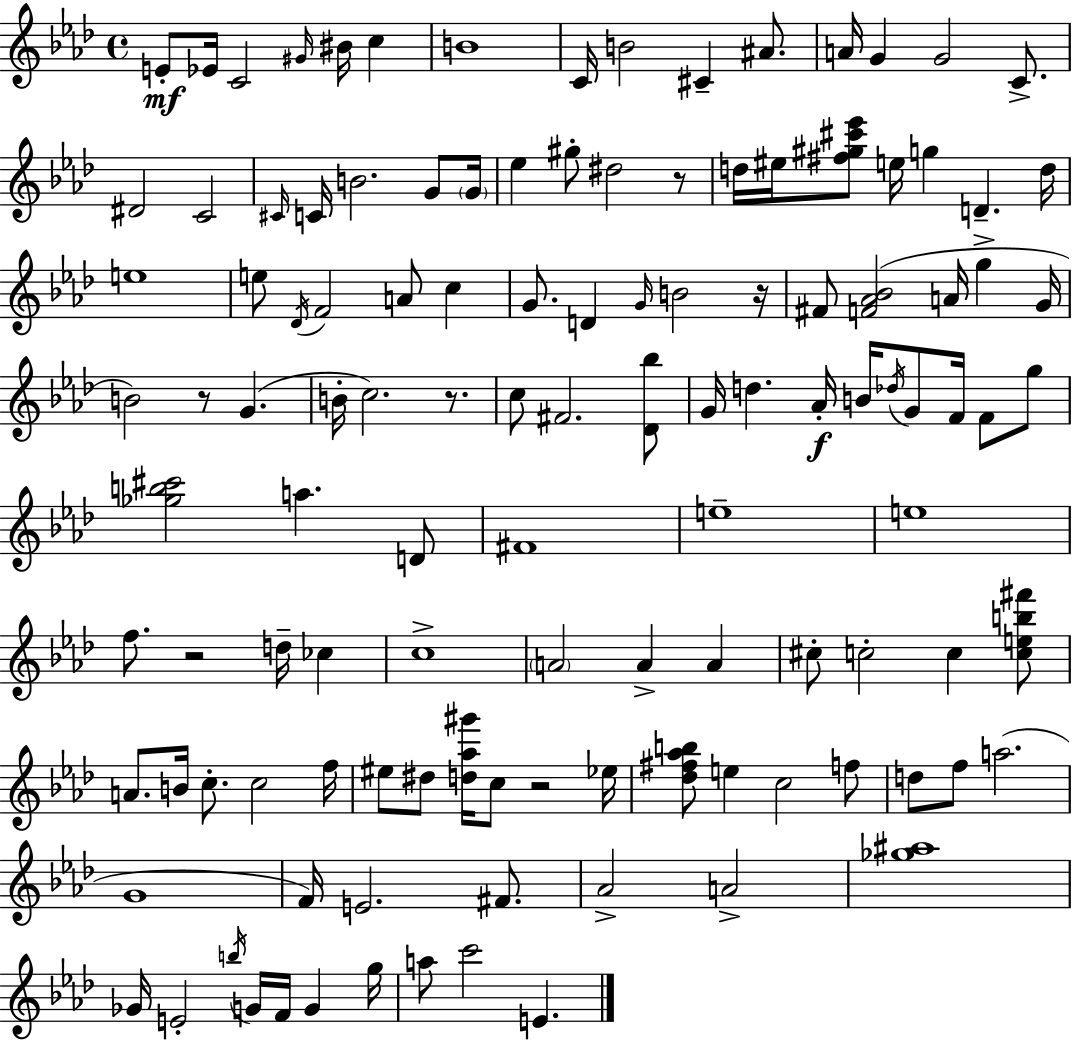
{
  \clef treble
  \time 4/4
  \defaultTimeSignature
  \key f \minor
  e'8-.\mf ees'16 c'2 \grace { gis'16 } bis'16 c''4 | b'1 | c'16 b'2 cis'4-- ais'8. | a'16 g'4 g'2 c'8.-> | \break dis'2 c'2 | \grace { cis'16 } c'16 b'2. g'8 \parenthesize g'16 | ees''4 gis''8-. dis''2 r8 | d''16 eis''16 <fis'' gis'' cis''' ees'''>8 e''16 g''4 d'4.-- d''16 | \break e''1 | e''8 \acciaccatura { des'16 } f'2 a'8 c''4 | g'8. d'4 \grace { g'16 } b'2 r16 | fis'8 <f' aes' bes'>2( a'16 g''4-> g'16 | \break b'2) r8 g'4.( | b'16-. c''2.) r8. | c''8 fis'2. <des' bes''>8 | g'16 d''4. aes'16-.\f b'16 \acciaccatura { des''16 } g'8 f'16 f'8 g''8 | \break <ges'' b'' cis'''>2 a''4. d'8 | fis'1 | e''1-- | e''1 | \break f''8. r2 d''16-- ces''4 | c''1-> | \parenthesize a'2 a'4-> a'4 | cis''8-. c''2-. c''4 <c'' e'' b'' fis'''>8 | \break a'8. b'16 c''8.-. c''2 f''16 | eis''8 dis''8 <d'' aes'' gis'''>16 c''8 r2 ees''16 | <des'' fis'' aes'' b''>8 e''4 c''2 f''8 | d''8 f''8 a''2.( | \break g'1 | f'16) e'2. fis'8. | aes'2-> a'2-> | <ges'' ais''>1 | \break ges'16 e'2-. \acciaccatura { b''16 } g'16 f'16 g'4 g''16 | a''8 c'''2 e'4. | \bar "|."
}